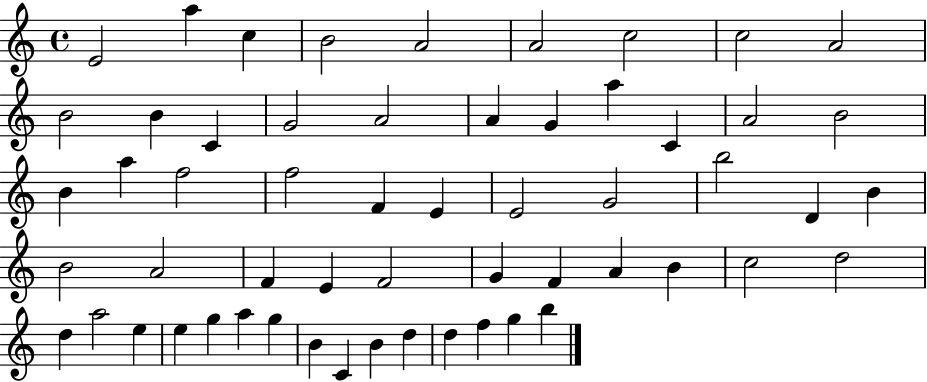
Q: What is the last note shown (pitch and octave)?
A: B5